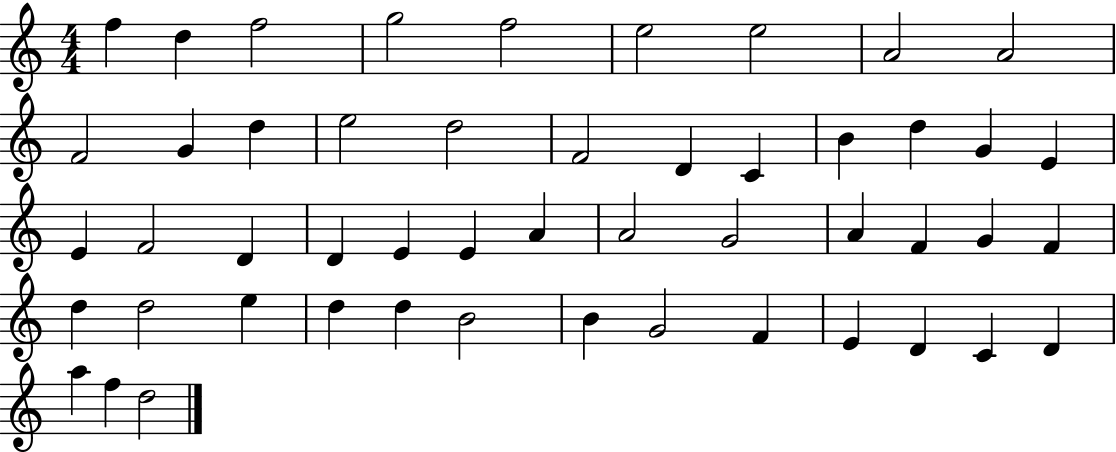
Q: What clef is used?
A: treble